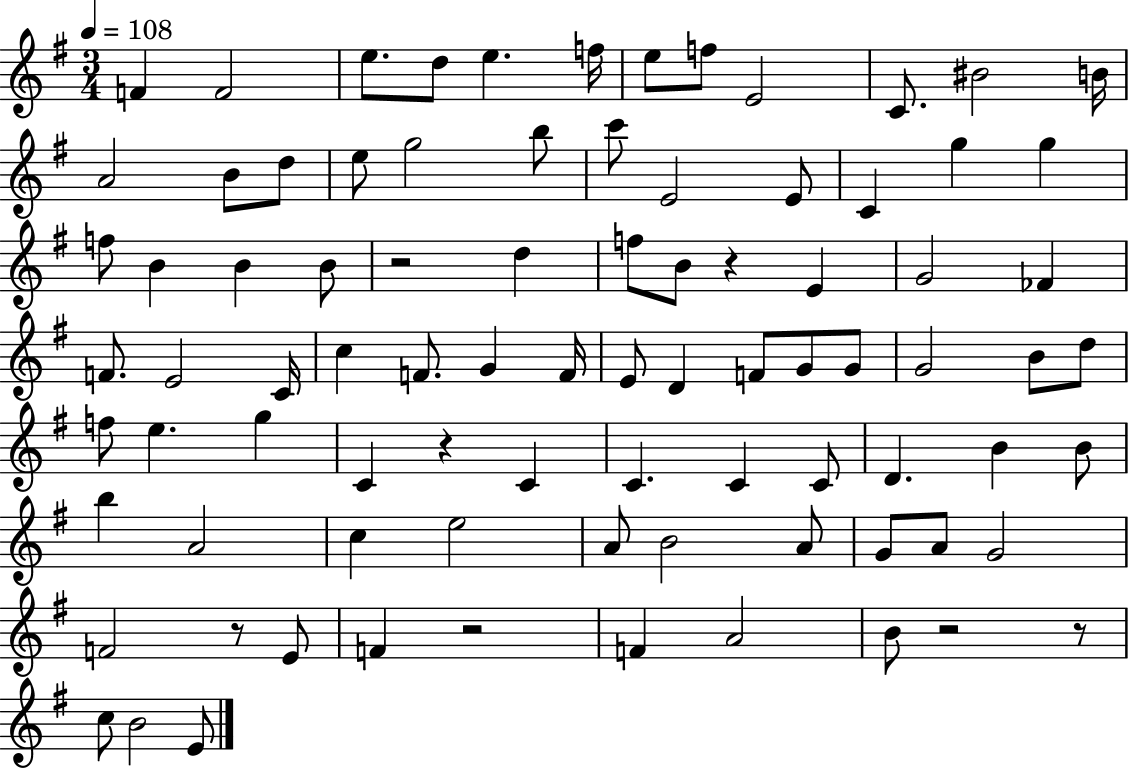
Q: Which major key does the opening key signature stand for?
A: G major